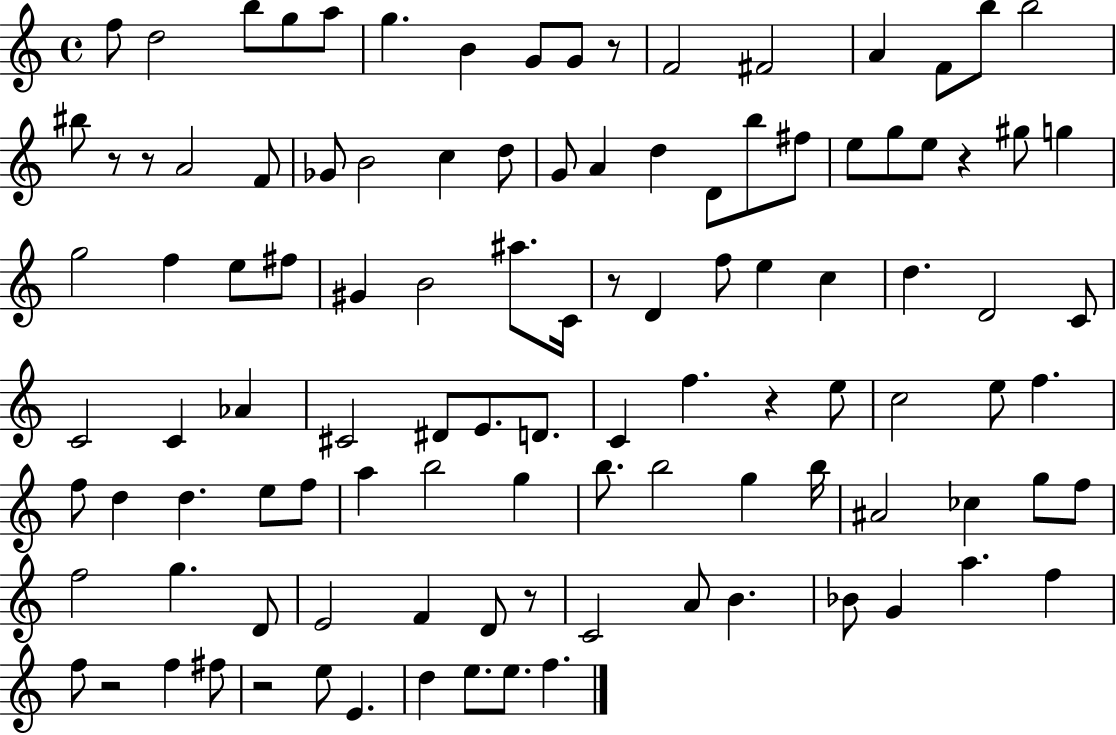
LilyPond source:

{
  \clef treble
  \time 4/4
  \defaultTimeSignature
  \key c \major
  f''8 d''2 b''8 g''8 a''8 | g''4. b'4 g'8 g'8 r8 | f'2 fis'2 | a'4 f'8 b''8 b''2 | \break bis''8 r8 r8 a'2 f'8 | ges'8 b'2 c''4 d''8 | g'8 a'4 d''4 d'8 b''8 fis''8 | e''8 g''8 e''8 r4 gis''8 g''4 | \break g''2 f''4 e''8 fis''8 | gis'4 b'2 ais''8. c'16 | r8 d'4 f''8 e''4 c''4 | d''4. d'2 c'8 | \break c'2 c'4 aes'4 | cis'2 dis'8 e'8. d'8. | c'4 f''4. r4 e''8 | c''2 e''8 f''4. | \break f''8 d''4 d''4. e''8 f''8 | a''4 b''2 g''4 | b''8. b''2 g''4 b''16 | ais'2 ces''4 g''8 f''8 | \break f''2 g''4. d'8 | e'2 f'4 d'8 r8 | c'2 a'8 b'4. | bes'8 g'4 a''4. f''4 | \break f''8 r2 f''4 fis''8 | r2 e''8 e'4. | d''4 e''8. e''8. f''4. | \bar "|."
}